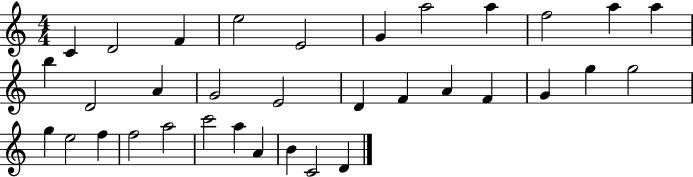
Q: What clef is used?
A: treble